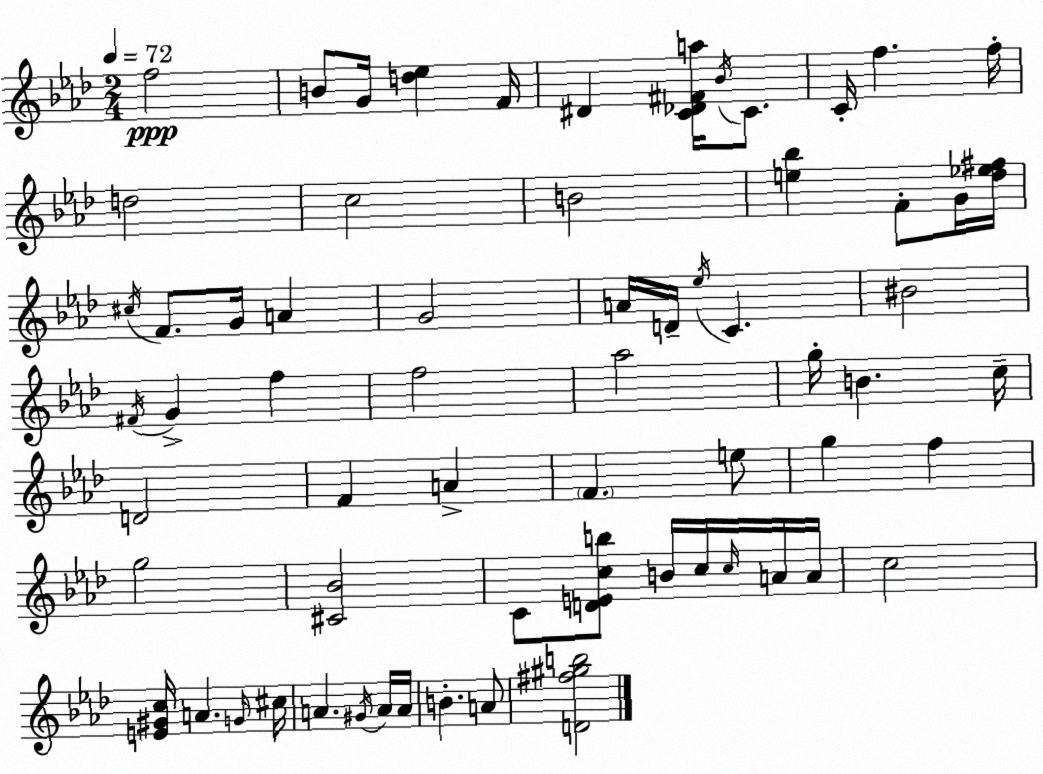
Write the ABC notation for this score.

X:1
T:
M:2/4
L:1/8
Q:1/4=72
K:Fm
!ppp!f4 | =B G/2 [=de]2 F/2 | ^D2 [C_D^F=a]/2 {/B/2} C3/2 | .C/2 f3 .f/2 |
=d4 | c4 | =B4 | [=eb]2 .F G/2 [d_e^f]/2 |
{/^c/2} F3/2 G/2 =A2 | G4 | =A/2 !tenuto!=D/2 {/e/2} C3 | ^B4 |
{/^F/2} !accent!G2 =f2 | f4 | a4 | .g/2 =B3 !tenuto!c/2 |
=D4 | F2 !accent!=A2 | F3 =e | g2 f2 |
g4 | [^CB]4 | C [=D=Ec=b] =B/2 c/2 {c/2} =A/2 =A/2 | c4 |
[=E^Gc]/2 =A3 {=G/2} ^c/2 | =A3 {/^G/2} =A/2 =A/2 | .=B3 =A | [=D^f^g=b]4 |]